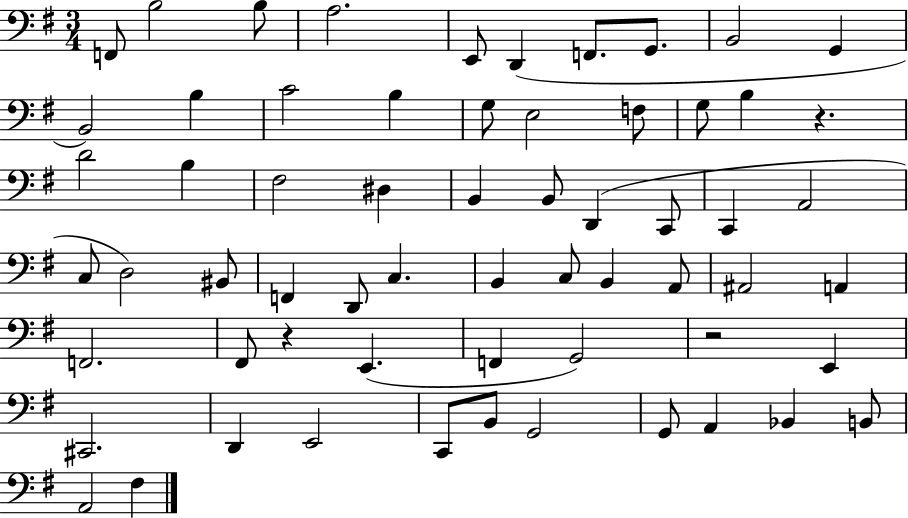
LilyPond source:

{
  \clef bass
  \numericTimeSignature
  \time 3/4
  \key g \major
  f,8 b2 b8 | a2. | e,8 d,4( f,8. g,8. | b,2 g,4 | \break b,2) b4 | c'2 b4 | g8 e2 f8 | g8 b4 r4. | \break d'2 b4 | fis2 dis4 | b,4 b,8 d,4( c,8 | c,4 a,2 | \break c8 d2) bis,8 | f,4 d,8 c4. | b,4 c8 b,4 a,8 | ais,2 a,4 | \break f,2. | fis,8 r4 e,4.( | f,4 g,2) | r2 e,4 | \break cis,2. | d,4 e,2 | c,8 b,8 g,2 | g,8 a,4 bes,4 b,8 | \break a,2 fis4 | \bar "|."
}